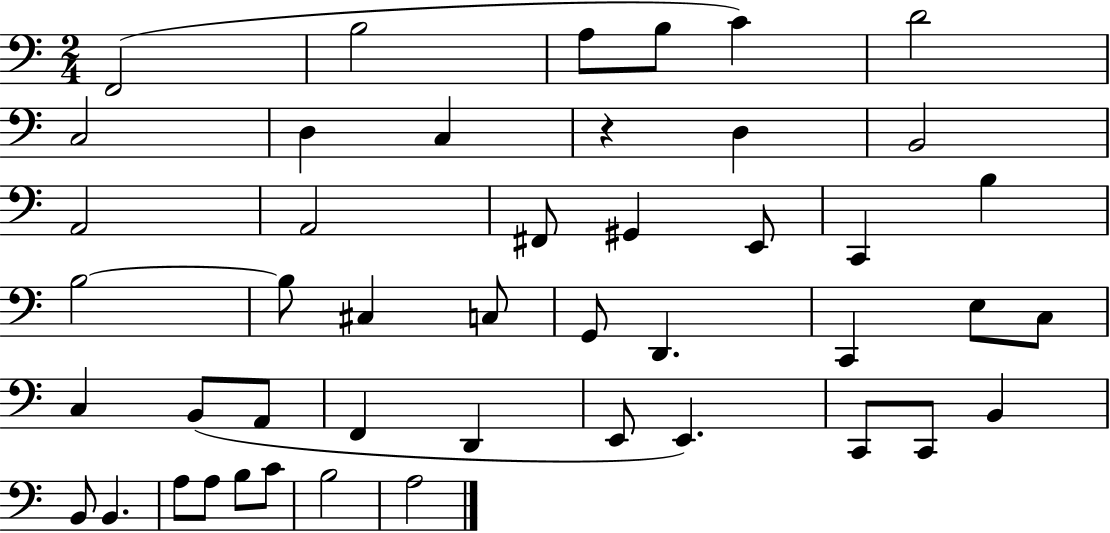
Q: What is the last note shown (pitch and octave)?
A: A3